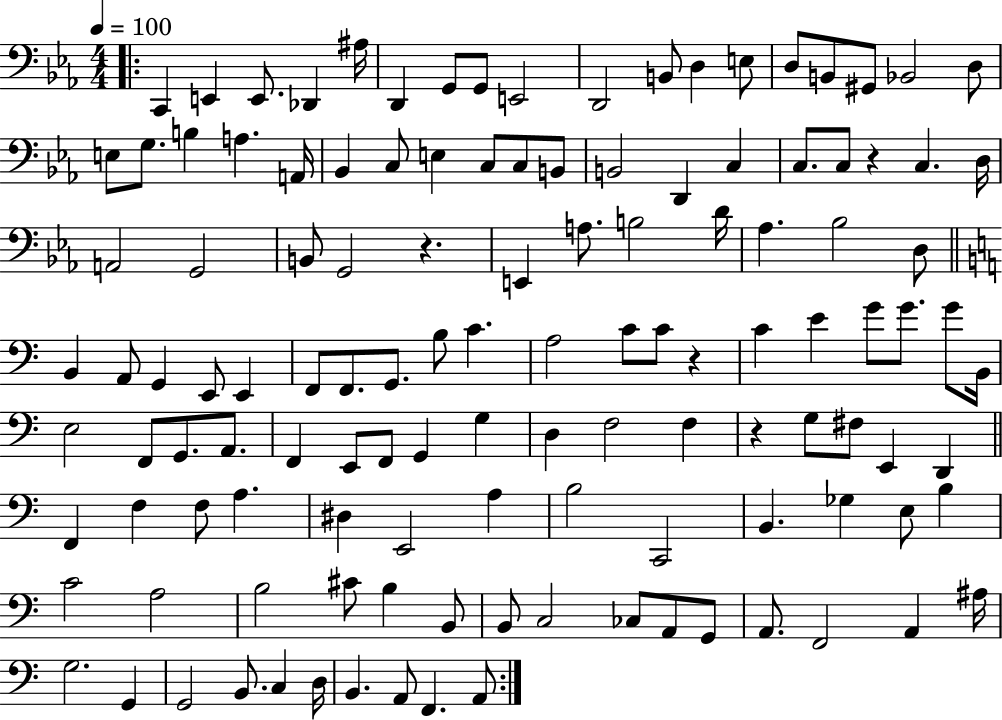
C2/q E2/q E2/e. Db2/q A#3/s D2/q G2/e G2/e E2/h D2/h B2/e D3/q E3/e D3/e B2/e G#2/e Bb2/h D3/e E3/e G3/e. B3/q A3/q. A2/s Bb2/q C3/e E3/q C3/e C3/e B2/e B2/h D2/q C3/q C3/e. C3/e R/q C3/q. D3/s A2/h G2/h B2/e G2/h R/q. E2/q A3/e. B3/h D4/s Ab3/q. Bb3/h D3/e B2/q A2/e G2/q E2/e E2/q F2/e F2/e. G2/e. B3/e C4/q. A3/h C4/e C4/e R/q C4/q E4/q G4/e G4/e. G4/e B2/s E3/h F2/e G2/e. A2/e. F2/q E2/e F2/e G2/q G3/q D3/q F3/h F3/q R/q G3/e F#3/e E2/q D2/q F2/q F3/q F3/e A3/q. D#3/q E2/h A3/q B3/h C2/h B2/q. Gb3/q E3/e B3/q C4/h A3/h B3/h C#4/e B3/q B2/e B2/e C3/h Cb3/e A2/e G2/e A2/e. F2/h A2/q A#3/s G3/h. G2/q G2/h B2/e. C3/q D3/s B2/q. A2/e F2/q. A2/e